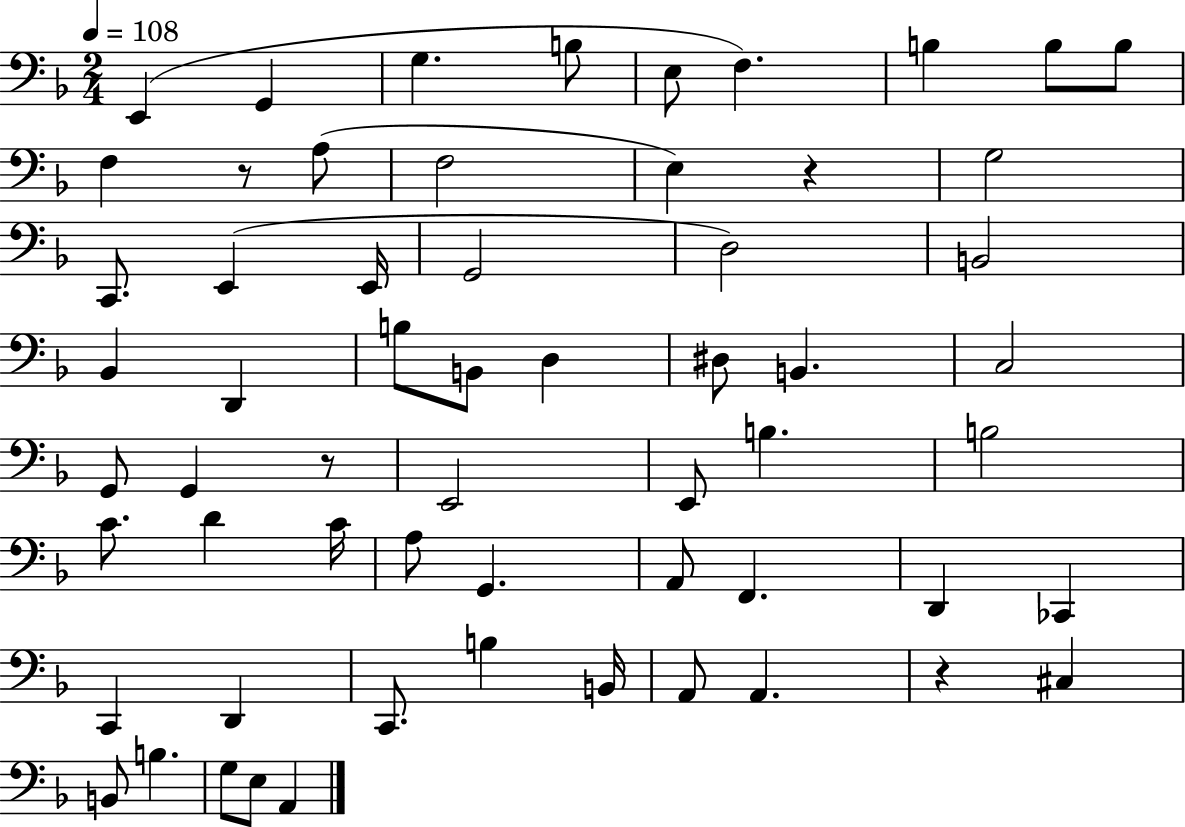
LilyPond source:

{
  \clef bass
  \numericTimeSignature
  \time 2/4
  \key f \major
  \tempo 4 = 108
  e,4( g,4 | g4. b8 | e8 f4.) | b4 b8 b8 | \break f4 r8 a8( | f2 | e4) r4 | g2 | \break c,8. e,4( e,16 | g,2 | d2) | b,2 | \break bes,4 d,4 | b8 b,8 d4 | dis8 b,4. | c2 | \break g,8 g,4 r8 | e,2 | e,8 b4. | b2 | \break c'8. d'4 c'16 | a8 g,4. | a,8 f,4. | d,4 ces,4 | \break c,4 d,4 | c,8. b4 b,16 | a,8 a,4. | r4 cis4 | \break b,8 b4. | g8 e8 a,4 | \bar "|."
}